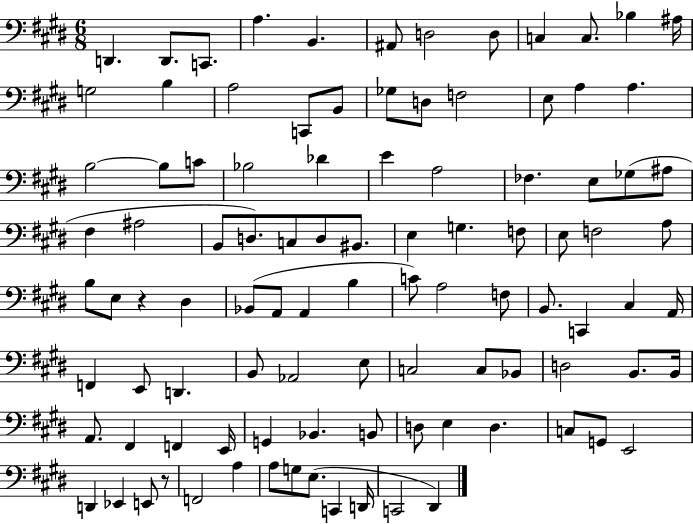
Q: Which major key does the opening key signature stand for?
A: E major